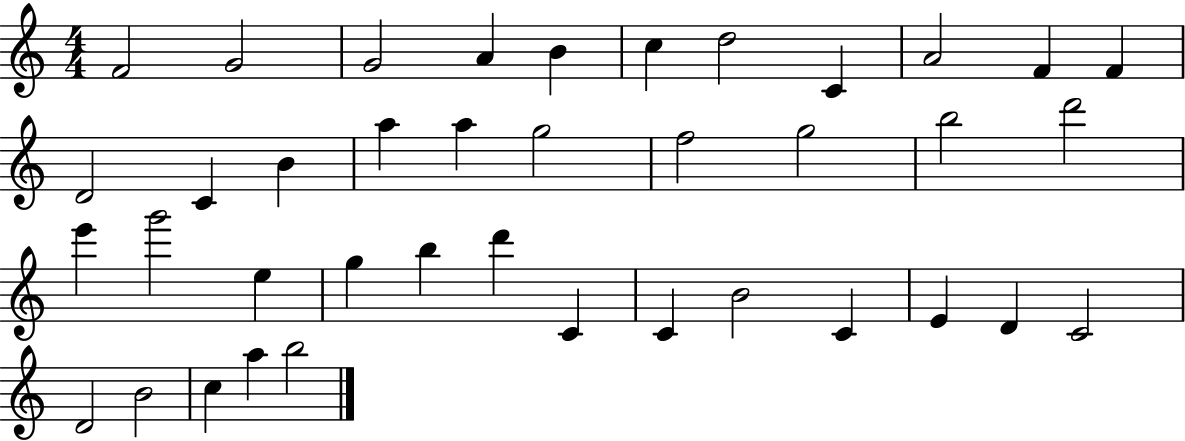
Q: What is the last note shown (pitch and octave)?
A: B5